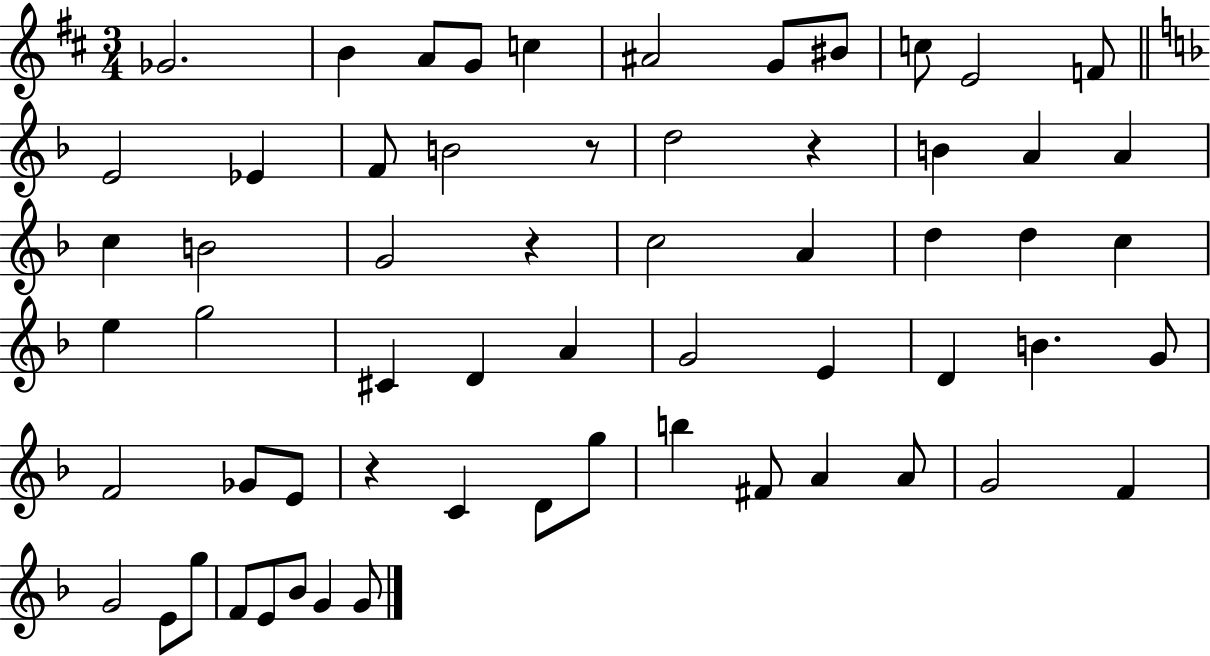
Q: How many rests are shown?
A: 4